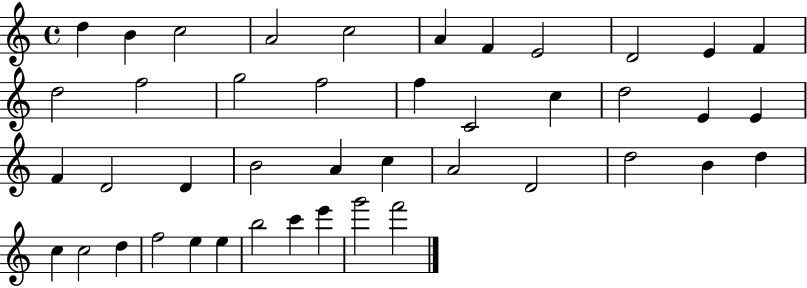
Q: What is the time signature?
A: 4/4